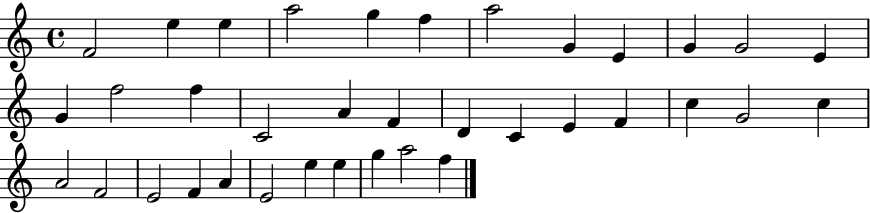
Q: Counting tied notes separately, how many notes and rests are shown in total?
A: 36